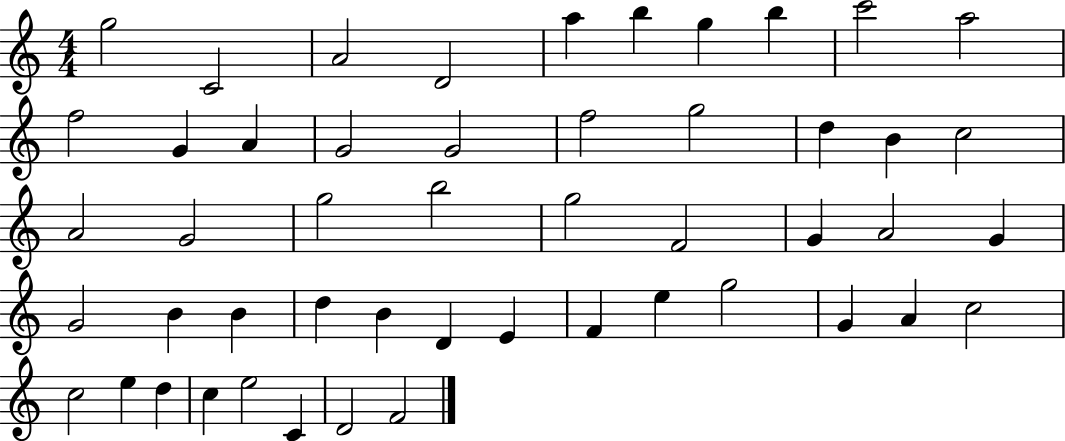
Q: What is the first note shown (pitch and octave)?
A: G5